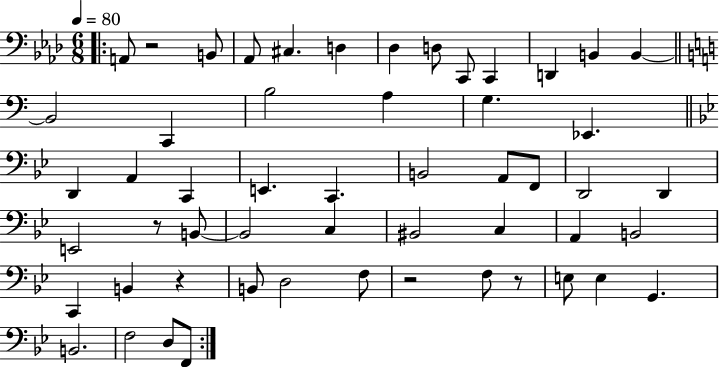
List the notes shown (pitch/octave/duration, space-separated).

A2/e R/h B2/e Ab2/e C#3/q. D3/q Db3/q D3/e C2/e C2/q D2/q B2/q B2/q B2/h C2/q B3/h A3/q G3/q. Eb2/q. D2/q A2/q C2/q E2/q. C2/q. B2/h A2/e F2/e D2/h D2/q E2/h R/e B2/e B2/h C3/q B#2/h C3/q A2/q B2/h C2/q B2/q R/q B2/e D3/h F3/e R/h F3/e R/e E3/e E3/q G2/q. B2/h. F3/h D3/e F2/e